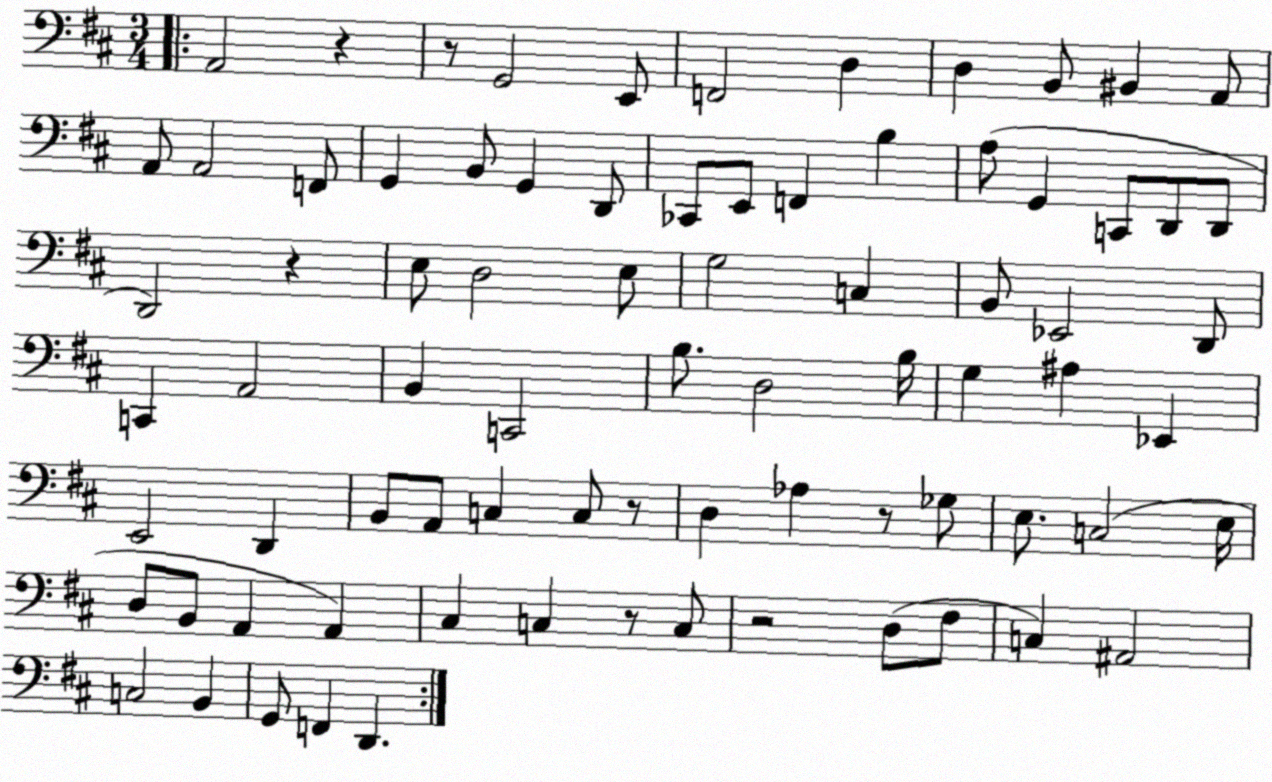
X:1
T:
M:3/4
L:1/8
K:D clef=bass
|: A,,4 z2 | z G,,4 E,, | =F,,4 D,2 | D,2 B,, ^B,,2 A,, |
A,, A,,4 =F,, | G,,2 B,, G,,2 D,, | _C,, E,, =F,,2 B,2 | (A, G,,2 =C,, D,, D,, |
D,,4) z2 | E, D,4 E, | G,4 =C,2 | B,, _E,,4 D,, |
=C,,2 A,,4 | B,,2 =C,,4 | B,3/2 D,4 B,/2 | G,2 ^A,2 _E,,2 |
E,,4 D,,2 | B,, A,, =C,2 =C, z | D,2 _A,2 z _G, | E,3/2 (=C,4 E,/2 |
D, B,, A,,2 A,,2) | C,2 =C,2 z =C, | z4 (D, F, | =C,2) ^A,,4 |
=C,4 B,,2 | G,, =F,,2 D,,3 :|